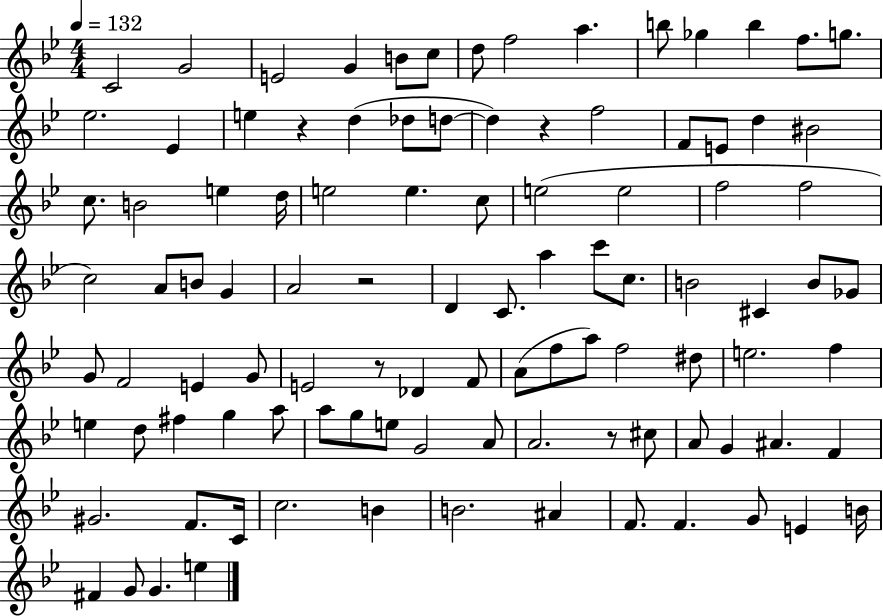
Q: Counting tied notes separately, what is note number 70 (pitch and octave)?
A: A5